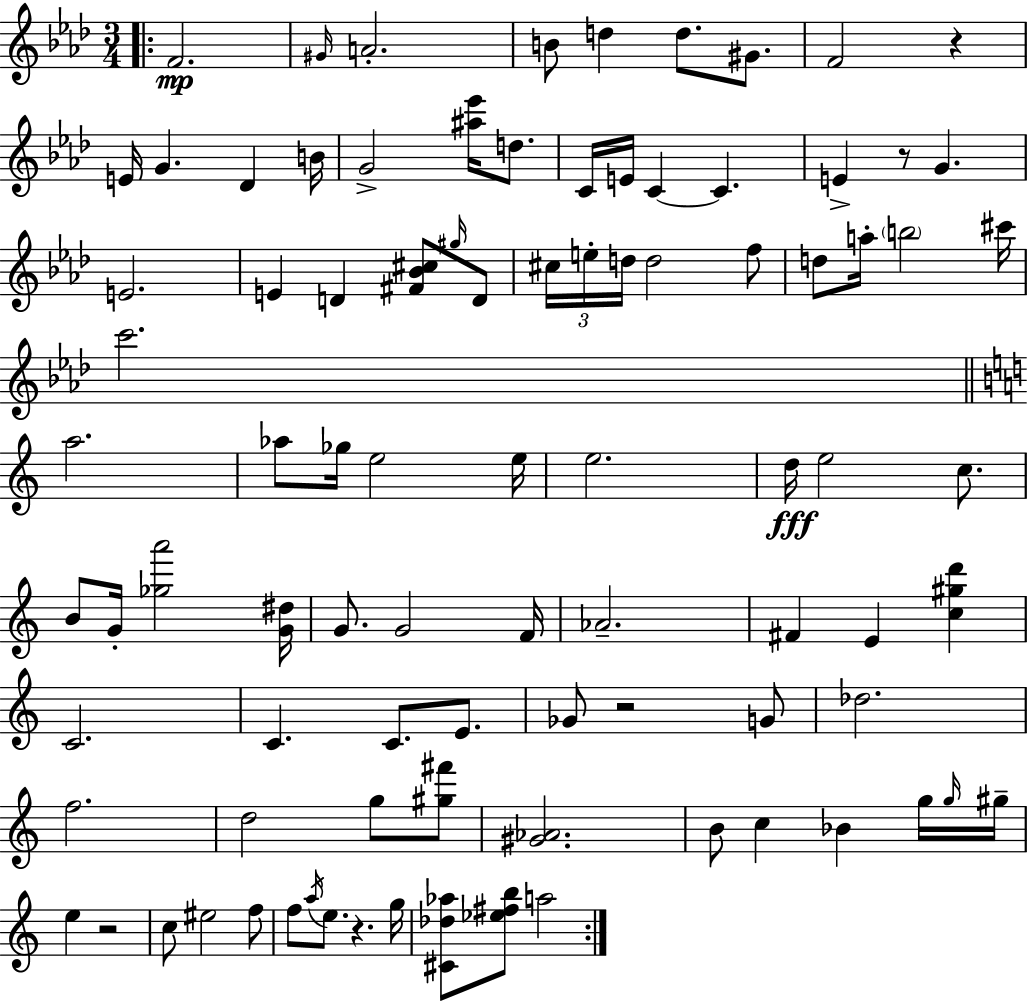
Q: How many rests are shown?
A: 5